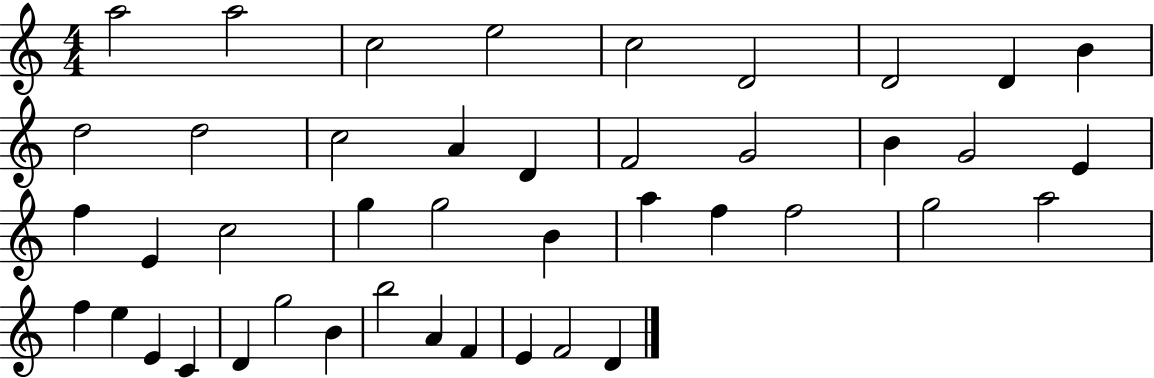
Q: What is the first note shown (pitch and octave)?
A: A5